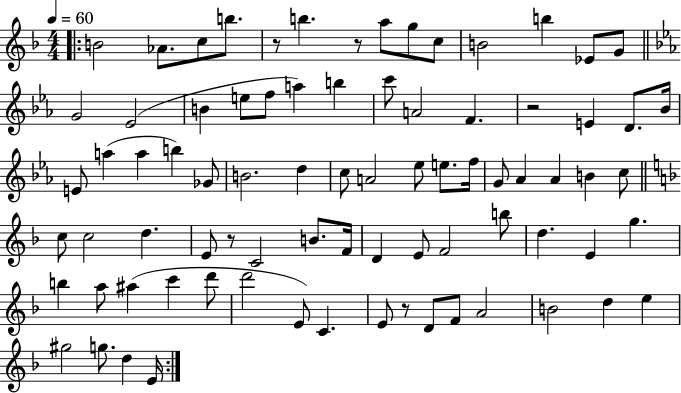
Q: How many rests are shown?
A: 5